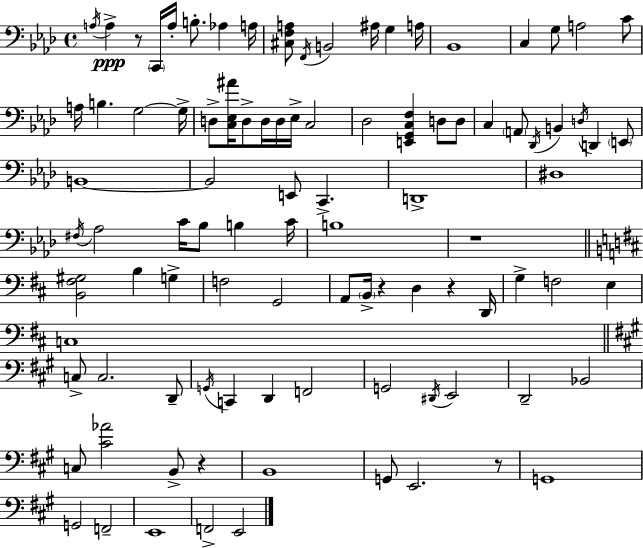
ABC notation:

X:1
T:
M:C
L:1/8
K:Fm clef=bass
{/=A,/2} !ppp!!accent!=A,2 z C,,/2 .=A,/2 .=B,3/2 _A,2 =A,/2 | [^C,F,=A,] {/F,,/2} =B,,4 ^A,/2 G,2 =A,/2 | B,,8 | C,2 G, =A,4 C |
=A,/2 =B,3 G,4- !accent!G,/2 | !accent!=D, [C,E,^A]/2 !accent!=D, =D,/2 =D,/2 !accent!E,/2 C,4 | D,4 [=E,,G,,C,F,]2 =D, =D, | C,2 =A,, {/D,,/2} =B,,2 {/=D,/2} =D,,2 =E,, |
=B,,8- | =B,,4 =E,, !accent!C,,3 | !accent!=D,,8 | ^D,8 |
{/^F,/2} A,4 C/2 B, =B,2 C/2 | =B,8 | z8 ||
K:D clef=bass
[B,,F,^G,]4 B,2 !accent!=G,2 | =F,4 G,,4 | A,, !accent!B,,/2 z2 D,2 z2 D,,/2 | !accent!G,2 =F,4 E,2 |
=C,8 ||
K:A clef=bass
!accent!=C, =C,6 !tenuto!D,, | {/=G,,/2} =C,,2 D,,2 =F,,4 | =G,,4 {/^D,,/2} E,,4 | !tenuto!D,,4 _B,,4 |
=C, [^C_A]4 !accent!B,, z2 | B,,8 | =G,, E,,6 z | =G,,8 |
=G,,4 !tenuto!=F,,4 | E,,8 | !accent!=F,,4 E,,4 |]